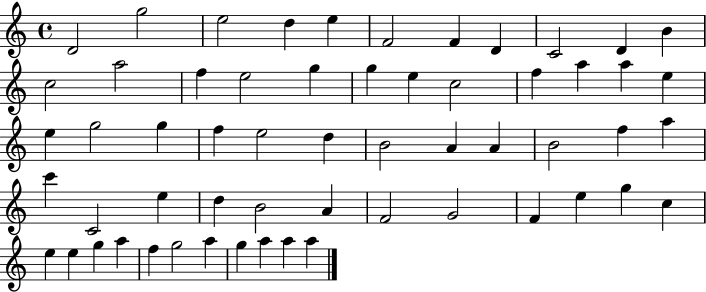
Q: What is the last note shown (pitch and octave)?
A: A5